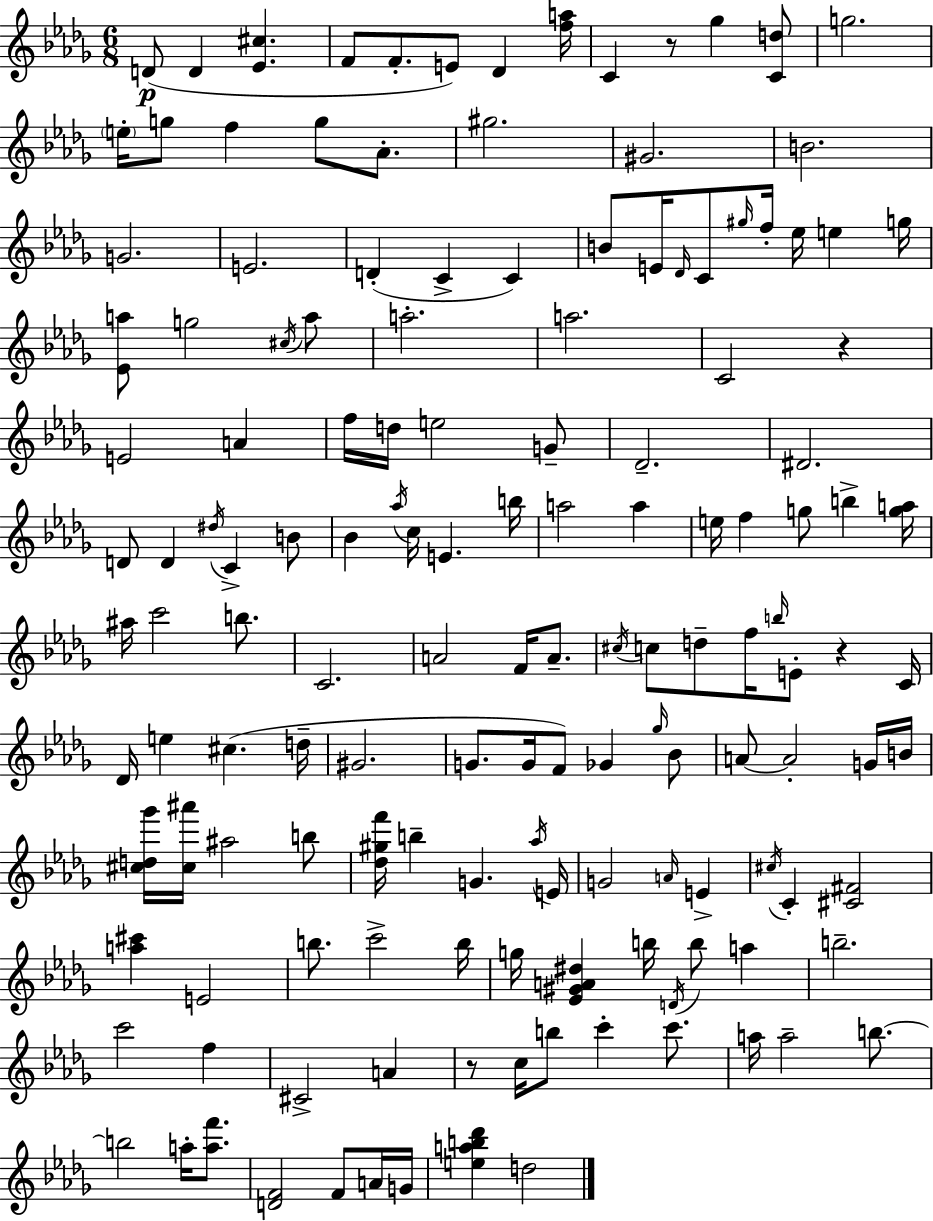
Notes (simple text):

D4/e D4/q [Eb4,C#5]/q. F4/e F4/e. E4/e Db4/q [F5,A5]/s C4/q R/e Gb5/q [C4,D5]/e G5/h. E5/s G5/e F5/q G5/e Ab4/e. G#5/h. G#4/h. B4/h. G4/h. E4/h. D4/q C4/q C4/q B4/e E4/s {Db4/s} C4/e {G#5/s} F5/s Eb5/s E5/q G5/s [Eb4,A5]/e G5/h {C#5/s} A5/e A5/h. A5/h. C4/h R/q E4/h A4/q F5/s D5/s E5/h G4/e Db4/h. D#4/h. D4/e D4/q {D#5/s} C4/q B4/e Bb4/q {Ab5/s} C5/s E4/q. B5/s A5/h A5/q E5/s F5/q G5/e B5/q [G5,A5]/s A#5/s C6/h B5/e. C4/h. A4/h F4/s A4/e. {C#5/s} C5/e D5/e F5/s {B5/s} E4/e R/q C4/s Db4/s E5/q C#5/q. D5/s G#4/h. G4/e. G4/s F4/e Gb4/q {Gb5/s} Bb4/e A4/e A4/h G4/s B4/s [C#5,D5,Gb6]/s [C#5,A#6]/s A#5/h B5/e [Db5,G#5,F6]/s B5/q G4/q. {Ab5/s} E4/s G4/h {A4/s} E4/q {C#5/s} C4/q [C#4,F#4]/h [A5,C#6]/q E4/h B5/e. C6/h B5/s G5/s [Eb4,G#4,A4,D#5]/q B5/s {D4/s} B5/e A5/q B5/h. C6/h F5/q C#4/h A4/q R/e C5/s B5/e C6/q C6/e. A5/s A5/h B5/e. B5/h A5/s [A5,F6]/e. [D4,F4]/h F4/e A4/s G4/s [E5,A5,B5,Db6]/q D5/h